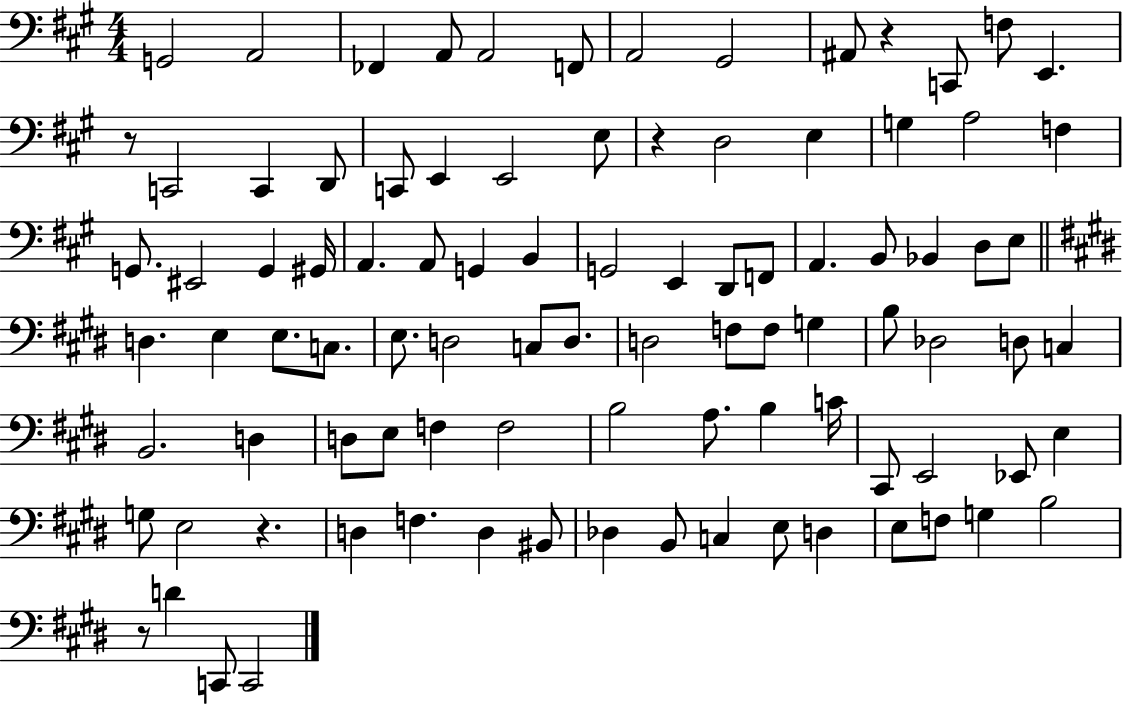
G2/h A2/h Fb2/q A2/e A2/h F2/e A2/h G#2/h A#2/e R/q C2/e F3/e E2/q. R/e C2/h C2/q D2/e C2/e E2/q E2/h E3/e R/q D3/h E3/q G3/q A3/h F3/q G2/e. E#2/h G2/q G#2/s A2/q. A2/e G2/q B2/q G2/h E2/q D2/e F2/e A2/q. B2/e Bb2/q D3/e E3/e D3/q. E3/q E3/e. C3/e. E3/e. D3/h C3/e D3/e. D3/h F3/e F3/e G3/q B3/e Db3/h D3/e C3/q B2/h. D3/q D3/e E3/e F3/q F3/h B3/h A3/e. B3/q C4/s C#2/e E2/h Eb2/e E3/q G3/e E3/h R/q. D3/q F3/q. D3/q B#2/e Db3/q B2/e C3/q E3/e D3/q E3/e F3/e G3/q B3/h R/e D4/q C2/e C2/h